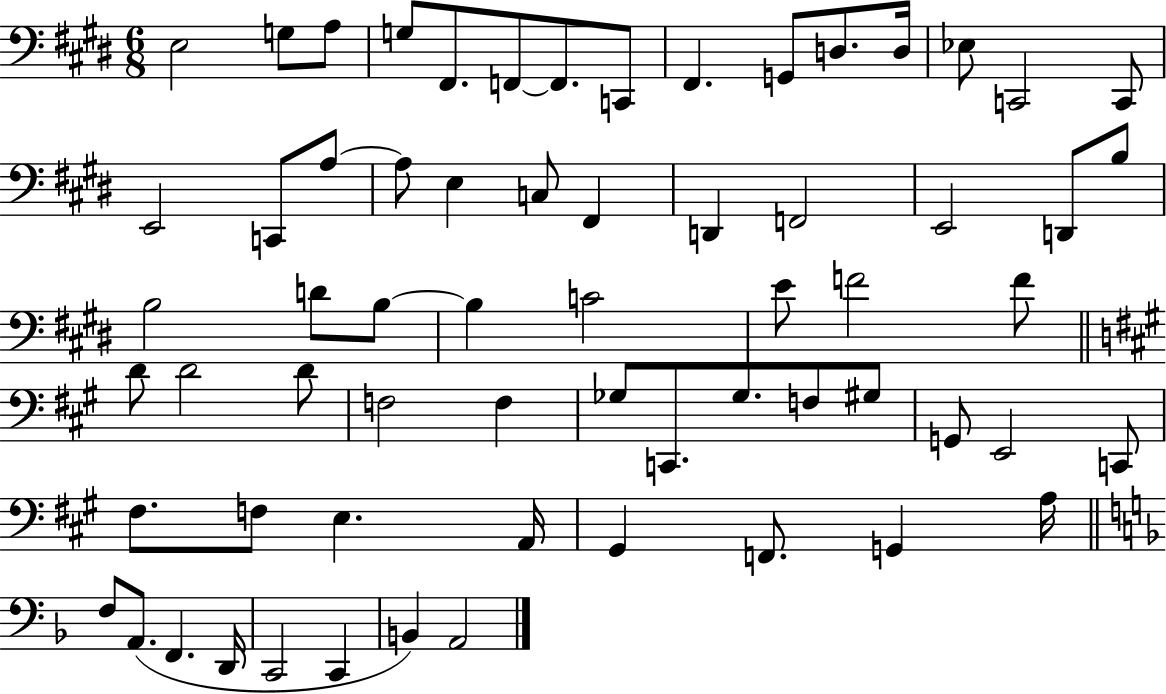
{
  \clef bass
  \numericTimeSignature
  \time 6/8
  \key e \major
  e2 g8 a8 | g8 fis,8. f,8~ f,8. c,8 | fis,4. g,8 d8. d16 | ees8 c,2 c,8 | \break e,2 c,8 a8~ | a8 e4 c8 fis,4 | d,4 f,2 | e,2 d,8 b8 | \break b2 d'8 b8~ | b4 c'2 | e'8 f'2 f'8 | \bar "||" \break \key a \major d'8 d'2 d'8 | f2 f4 | ges8 c,8. ges8. f8 gis8 | g,8 e,2 c,8 | \break fis8. f8 e4. a,16 | gis,4 f,8. g,4 a16 | \bar "||" \break \key f \major f8 a,8.( f,4. d,16 | c,2 c,4 | b,4) a,2 | \bar "|."
}